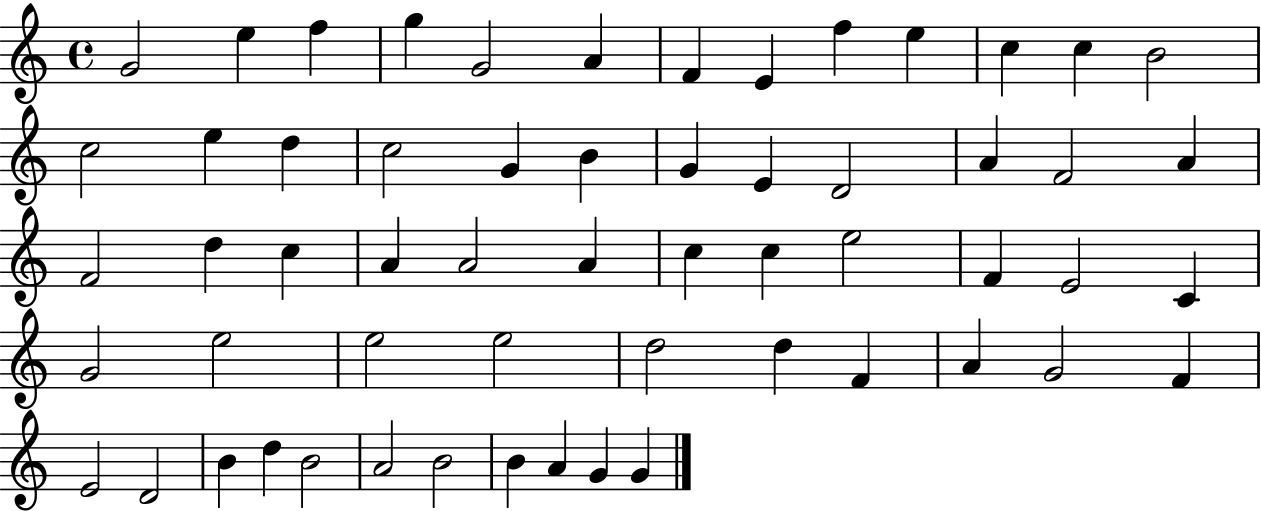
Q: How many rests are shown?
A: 0